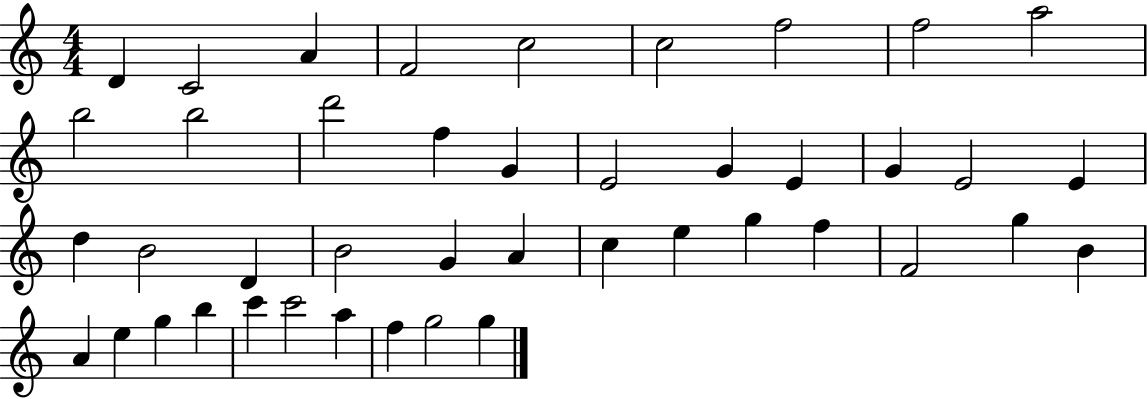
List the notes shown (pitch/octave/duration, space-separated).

D4/q C4/h A4/q F4/h C5/h C5/h F5/h F5/h A5/h B5/h B5/h D6/h F5/q G4/q E4/h G4/q E4/q G4/q E4/h E4/q D5/q B4/h D4/q B4/h G4/q A4/q C5/q E5/q G5/q F5/q F4/h G5/q B4/q A4/q E5/q G5/q B5/q C6/q C6/h A5/q F5/q G5/h G5/q